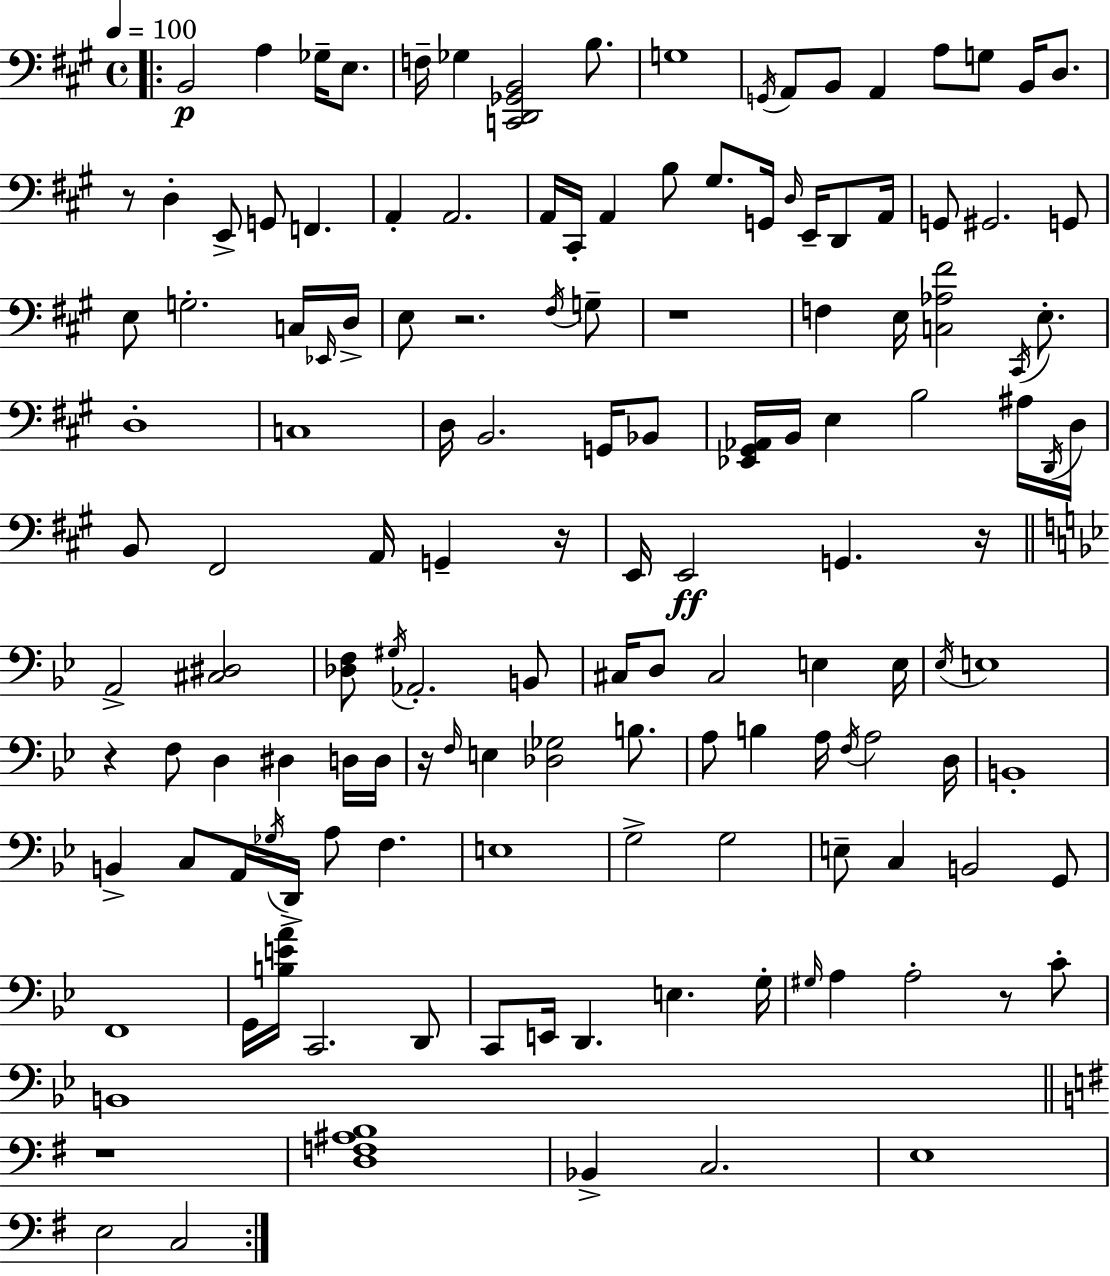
B2/h A3/q Gb3/s E3/e. F3/s Gb3/q [C2,D2,Gb2,B2]/h B3/e. G3/w {G2/s} A2/e B2/e A2/q A3/e G3/e B2/s D3/e. R/e D3/q E2/e G2/e F2/q. A2/q A2/h. A2/s C#2/s A2/q B3/e G#3/e. G2/s {D3/s} E2/s D2/e A2/s G2/e G#2/h. G2/e E3/e G3/h. C3/s {Eb2/s} D3/s E3/e R/h. {F#3/s} G3/e R/w F3/q E3/s [C3,Ab3,F#4]/h {C#2/s} E3/e. D3/w C3/w D3/s B2/h. G2/s Bb2/e [Eb2,G#2,Ab2]/s B2/s E3/q B3/h A#3/s {D2/s} D3/s B2/e F#2/h A2/s G2/q R/s E2/s E2/h G2/q. R/s A2/h [C#3,D#3]/h [Db3,F3]/e {G#3/s} Ab2/h. B2/e C#3/s D3/e C#3/h E3/q E3/s {Eb3/s} E3/w R/q F3/e D3/q D#3/q D3/s D3/s R/s {F3/s} E3/q [Db3,Gb3]/h B3/e. A3/e B3/q A3/s {F3/s} A3/h D3/s B2/w B2/q C3/e A2/s {Gb3/s} D2/s A3/e F3/q. E3/w G3/h G3/h E3/e C3/q B2/h G2/e F2/w G2/s [B3,E4,A4]/s C2/h. D2/e C2/e E2/s D2/q. E3/q. G3/s {G#3/s} A3/q A3/h R/e C4/e B2/w R/w [D3,F3,A#3,B3]/w Bb2/q C3/h. E3/w E3/h C3/h